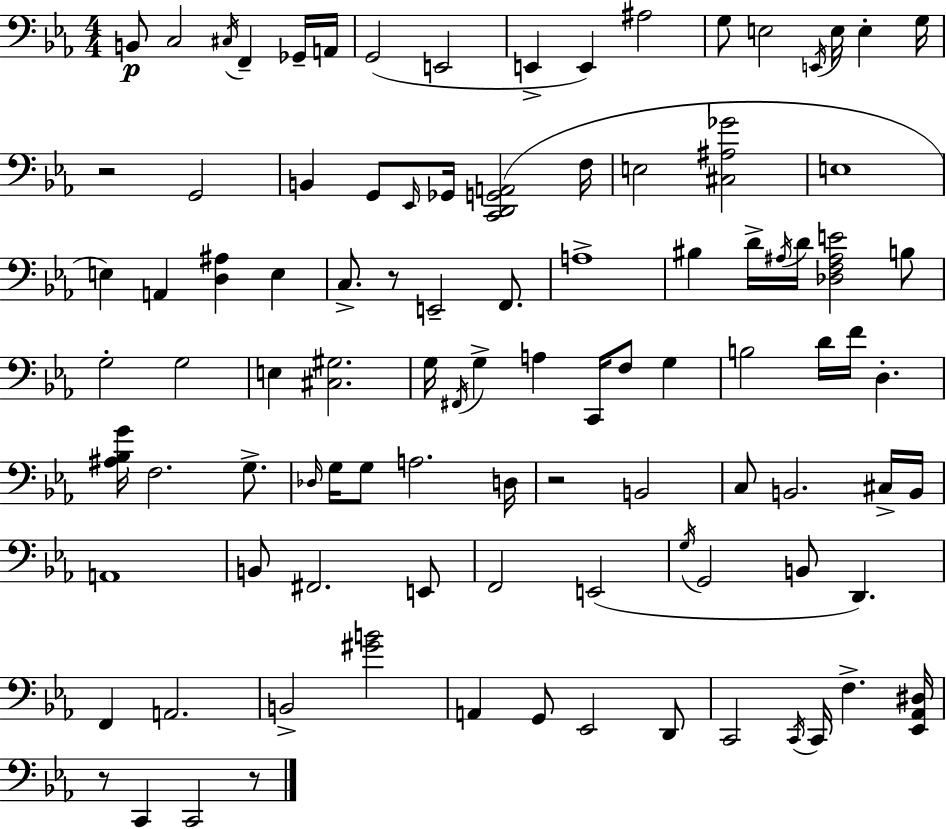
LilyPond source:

{
  \clef bass
  \numericTimeSignature
  \time 4/4
  \key ees \major
  b,8\p c2 \acciaccatura { cis16 } f,4-- ges,16-- a,16 | g,2( e,2 | e,4-> e,4) ais2 | g8 e2 \acciaccatura { e,16 } e16 e4-. g16 | \break r2 g,2 | b,4 g,8 \grace { ees,16 } ges,16 <c, d, g, a,>2( f16 | e2 <cis ais ges'>2 | e1 | \break e4) a,4 <d ais>4 e4 | c8.-> r8 e,2-- f,8. | a1-> | bis4 d'16-> \acciaccatura { ais16 } d'16 <des f ais e'>2 b8 | \break g2-. g2 | e4 <cis gis>2. | g16 \acciaccatura { fis,16 } g4-> a4 c,16 f8 g4 | b2 d'16 f'16 d4.-. | \break <ais bes g'>16 f2. g8.-> | \grace { des16 } g16 g8 a2. d16 | r2 b,2 | c8 b,2. cis16-> b,16 | \break a,1 | b,8 fis,2. e,8 | f,2 e,2( | \acciaccatura { g16 } g,2 b,8 d,4.) | \break f,4 a,2. | b,2-> <gis' b'>2 | a,4 g,8 ees,2 d,8 | c,2 \acciaccatura { c,16 } c,16 f4.-> <ees, aes, dis>16 | \break r8 c,4 c,2 r8 | \bar "|."
}